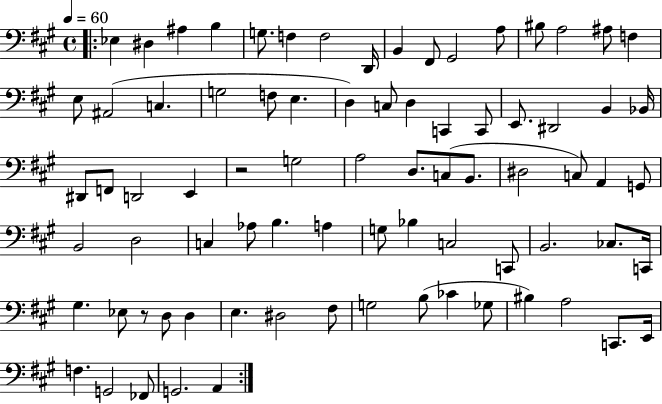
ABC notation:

X:1
T:
M:C
L:1/8
Q:1/4=60
K:A clef=bass
|: _E,2 ^D,2 ^A,2 B,2 | =G,3/2 =F,2 =F,4 D,,/2 | B,,2 F,, G,,4 A, | ^B, A,4 ^A, =F,2 |
E, (^A,,4 =C,3 | =G,4 =F, E,3 | D,2) =C, D,2 =C,,2 =C,, | E,,3/2 ^D,,4 B,,2 _B,,/2 |
^D,, =F,, =D,,4 E,,2 | z4 =G,4 | A,4 D,3/2 (=C, B,,3/2 | ^D,4 =C,) A,,2 =G,, |
B,,4 D,4 | =C,2 _A, B,3 =A,2 | =G, _B,2 =C,4 =C,, | B,,6 _C,3/2 =C,,/2 |
G,3 _E, z D, D,2 | E,3 ^D,4 F, | =G,4 (B, _C2 _G, | ^B,2) A,4 =C,,3/2 E,,/2 |
=F,3 =G,,4 _F,, | =G,,6 A,,2 :|